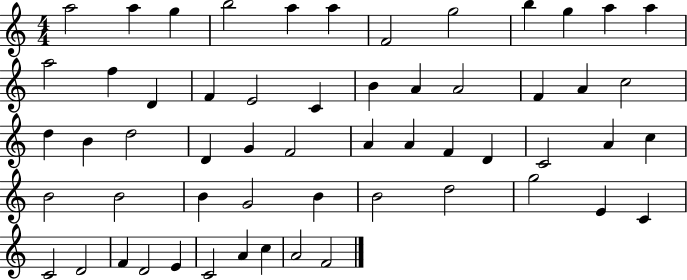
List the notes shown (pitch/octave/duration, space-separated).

A5/h A5/q G5/q B5/h A5/q A5/q F4/h G5/h B5/q G5/q A5/q A5/q A5/h F5/q D4/q F4/q E4/h C4/q B4/q A4/q A4/h F4/q A4/q C5/h D5/q B4/q D5/h D4/q G4/q F4/h A4/q A4/q F4/q D4/q C4/h A4/q C5/q B4/h B4/h B4/q G4/h B4/q B4/h D5/h G5/h E4/q C4/q C4/h D4/h F4/q D4/h E4/q C4/h A4/q C5/q A4/h F4/h